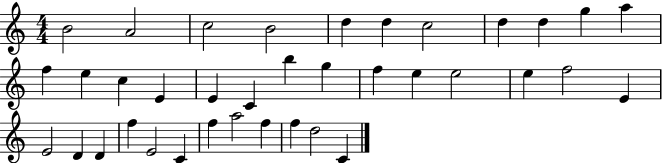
{
  \clef treble
  \numericTimeSignature
  \time 4/4
  \key c \major
  b'2 a'2 | c''2 b'2 | d''4 d''4 c''2 | d''4 d''4 g''4 a''4 | \break f''4 e''4 c''4 e'4 | e'4 c'4 b''4 g''4 | f''4 e''4 e''2 | e''4 f''2 e'4 | \break e'2 d'4 d'4 | f''4 e'2 c'4 | f''4 a''2 f''4 | f''4 d''2 c'4 | \break \bar "|."
}